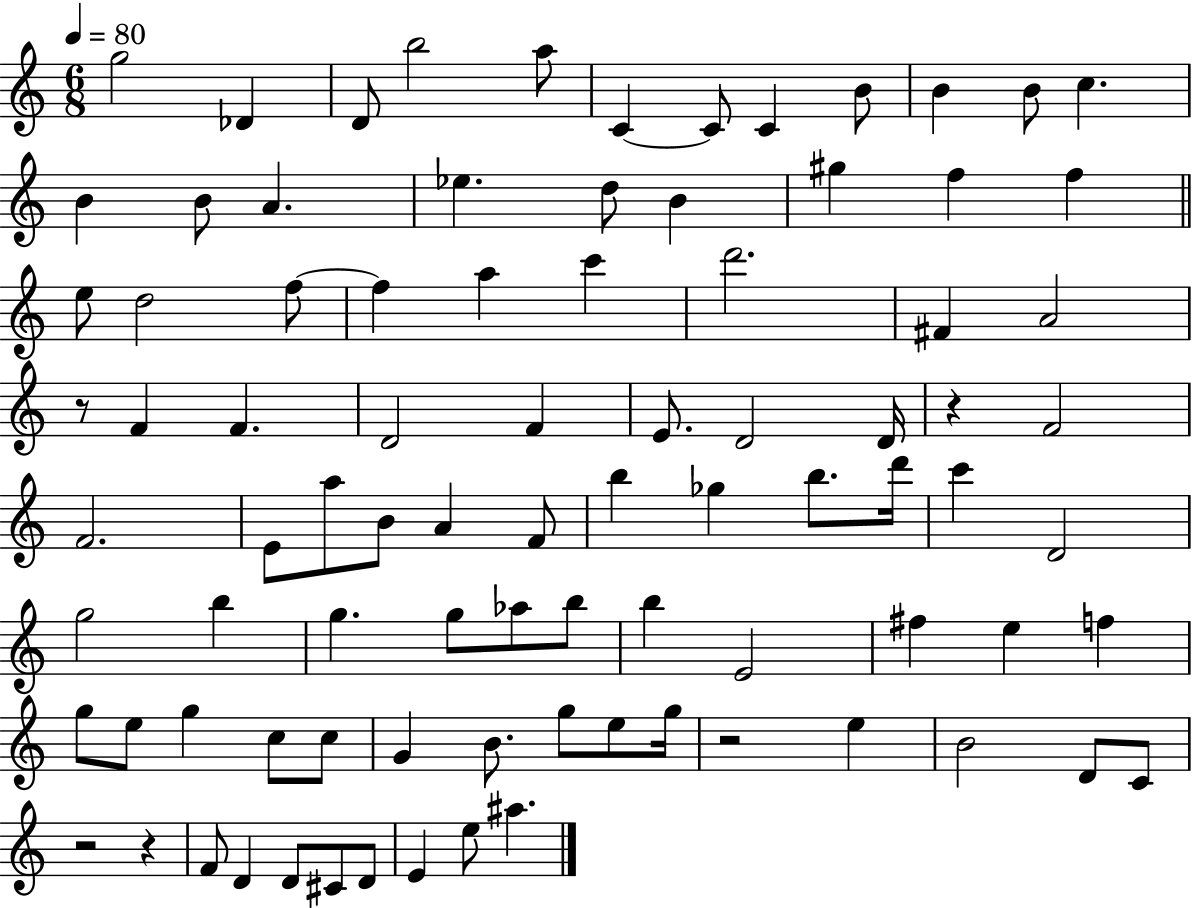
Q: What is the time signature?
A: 6/8